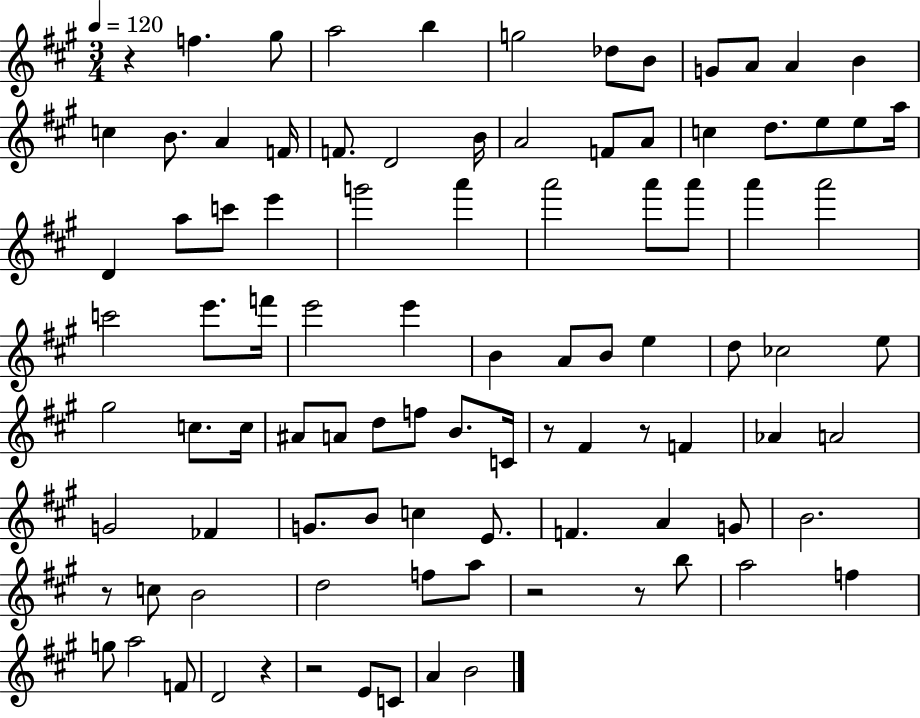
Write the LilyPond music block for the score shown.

{
  \clef treble
  \numericTimeSignature
  \time 3/4
  \key a \major
  \tempo 4 = 120
  r4 f''4. gis''8 | a''2 b''4 | g''2 des''8 b'8 | g'8 a'8 a'4 b'4 | \break c''4 b'8. a'4 f'16 | f'8. d'2 b'16 | a'2 f'8 a'8 | c''4 d''8. e''8 e''8 a''16 | \break d'4 a''8 c'''8 e'''4 | g'''2 a'''4 | a'''2 a'''8 a'''8 | a'''4 a'''2 | \break c'''2 e'''8. f'''16 | e'''2 e'''4 | b'4 a'8 b'8 e''4 | d''8 ces''2 e''8 | \break gis''2 c''8. c''16 | ais'8 a'8 d''8 f''8 b'8. c'16 | r8 fis'4 r8 f'4 | aes'4 a'2 | \break g'2 fes'4 | g'8. b'8 c''4 e'8. | f'4. a'4 g'8 | b'2. | \break r8 c''8 b'2 | d''2 f''8 a''8 | r2 r8 b''8 | a''2 f''4 | \break g''8 a''2 f'8 | d'2 r4 | r2 e'8 c'8 | a'4 b'2 | \break \bar "|."
}